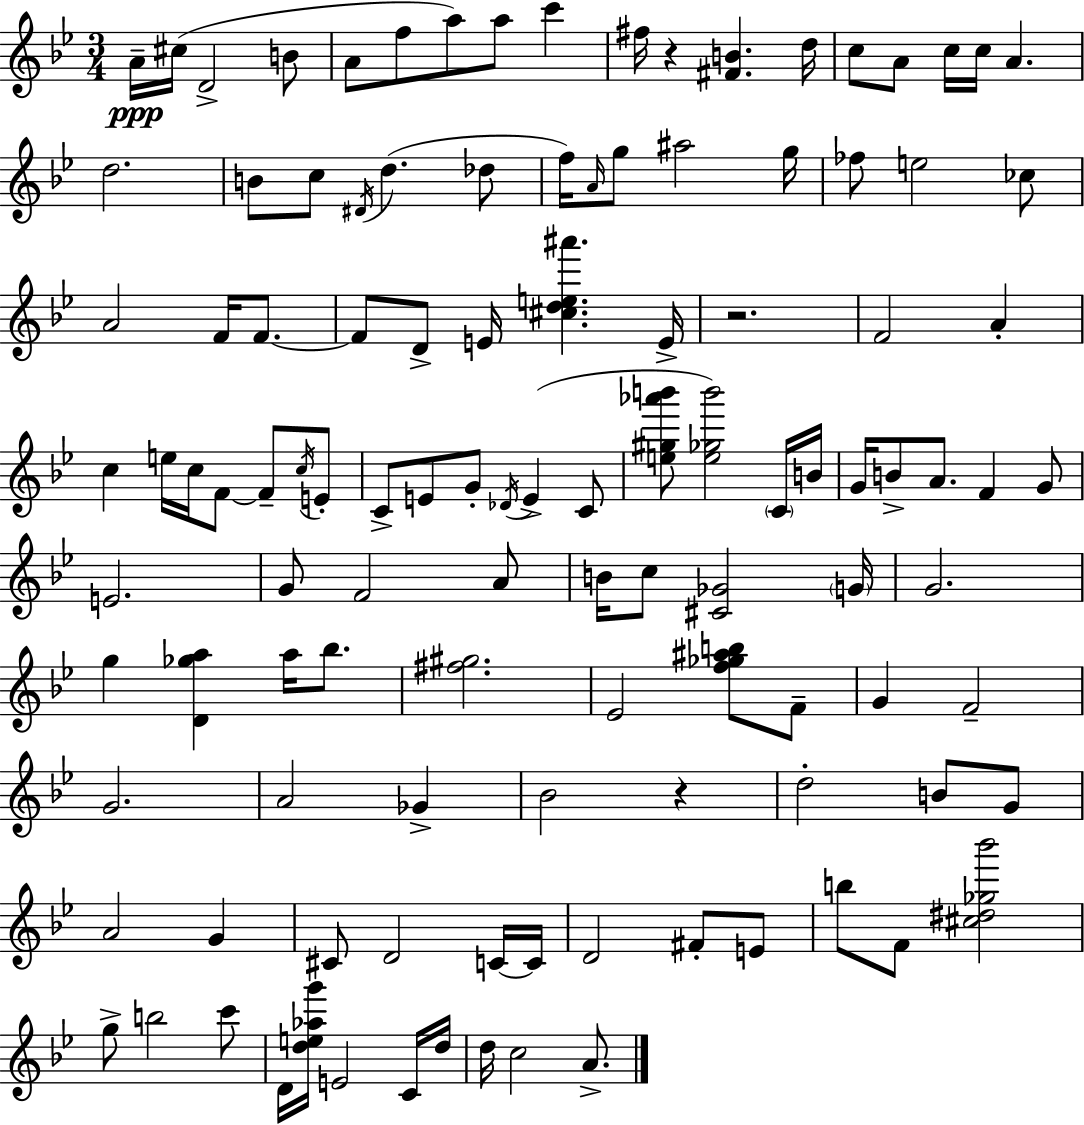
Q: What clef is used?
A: treble